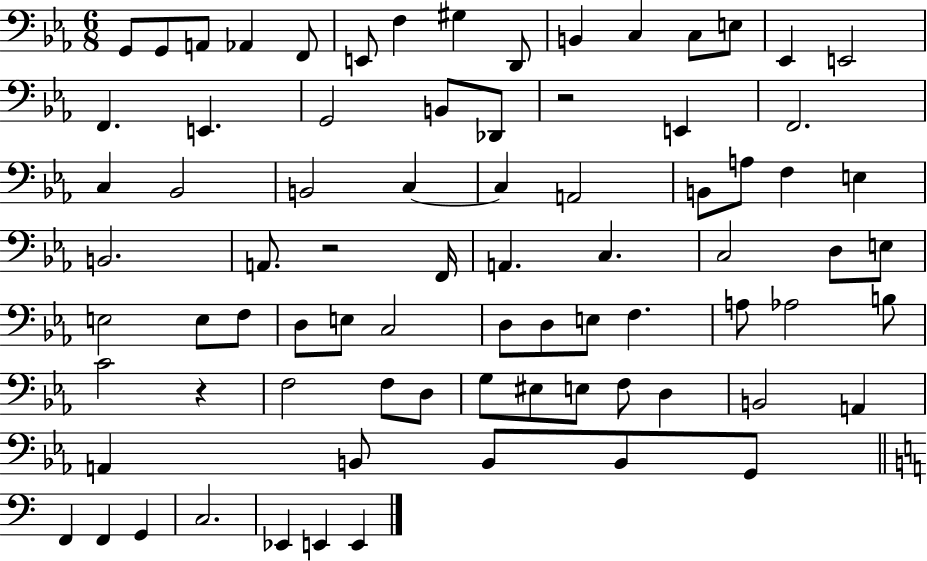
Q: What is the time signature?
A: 6/8